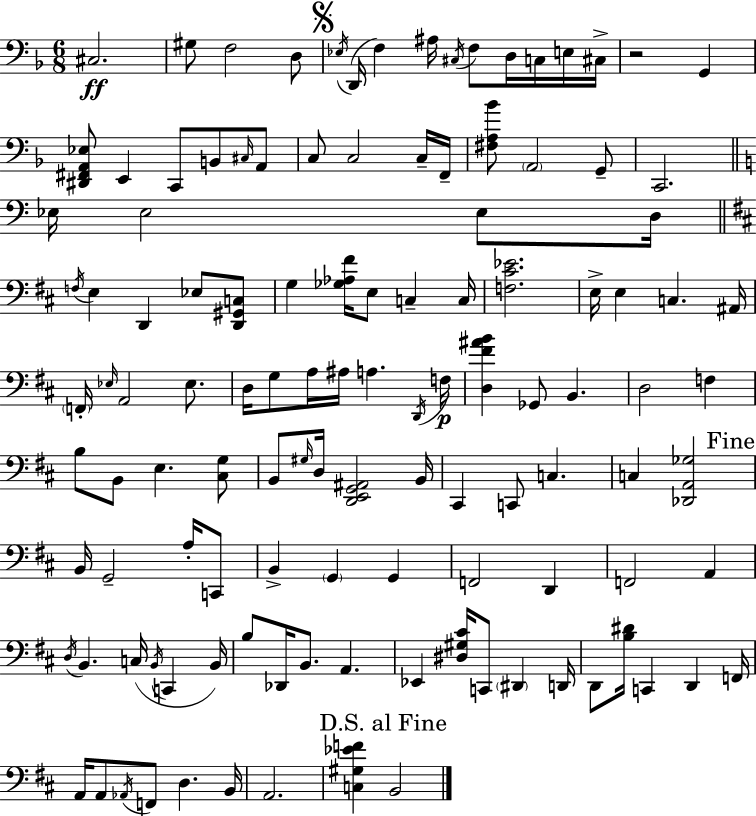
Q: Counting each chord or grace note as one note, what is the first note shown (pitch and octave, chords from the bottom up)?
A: C#3